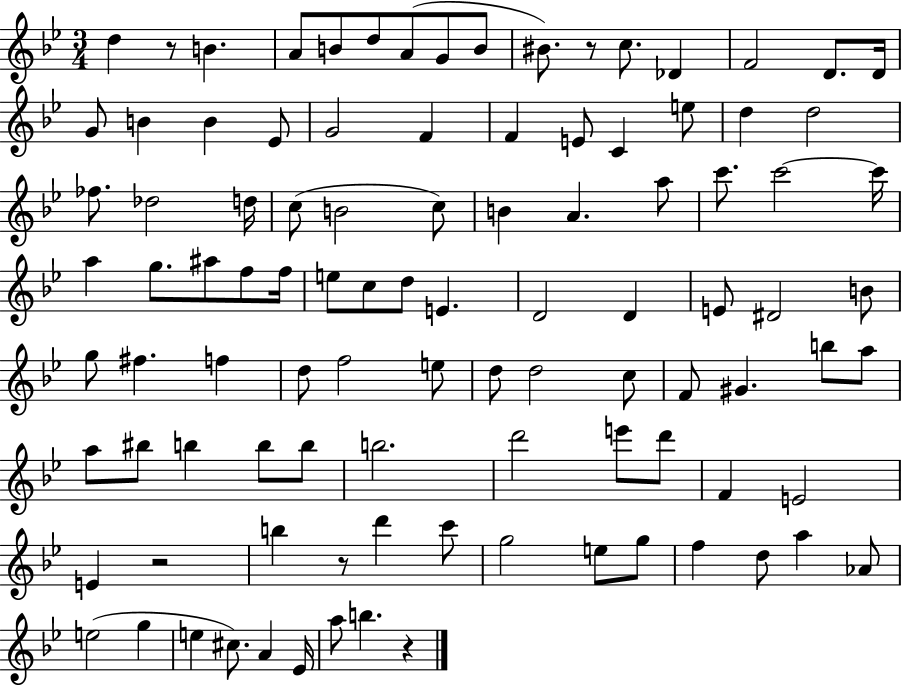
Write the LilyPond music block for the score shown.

{
  \clef treble
  \numericTimeSignature
  \time 3/4
  \key bes \major
  d''4 r8 b'4. | a'8 b'8 d''8 a'8( g'8 b'8 | bis'8.) r8 c''8. des'4 | f'2 d'8. d'16 | \break g'8 b'4 b'4 ees'8 | g'2 f'4 | f'4 e'8 c'4 e''8 | d''4 d''2 | \break fes''8. des''2 d''16 | c''8( b'2 c''8) | b'4 a'4. a''8 | c'''8. c'''2~ c'''16 | \break a''4 g''8. ais''8 f''8 f''16 | e''8 c''8 d''8 e'4. | d'2 d'4 | e'8 dis'2 b'8 | \break g''8 fis''4. f''4 | d''8 f''2 e''8 | d''8 d''2 c''8 | f'8 gis'4. b''8 a''8 | \break a''8 bis''8 b''4 b''8 b''8 | b''2. | d'''2 e'''8 d'''8 | f'4 e'2 | \break e'4 r2 | b''4 r8 d'''4 c'''8 | g''2 e''8 g''8 | f''4 d''8 a''4 aes'8 | \break e''2( g''4 | e''4 cis''8.) a'4 ees'16 | a''8 b''4. r4 | \bar "|."
}